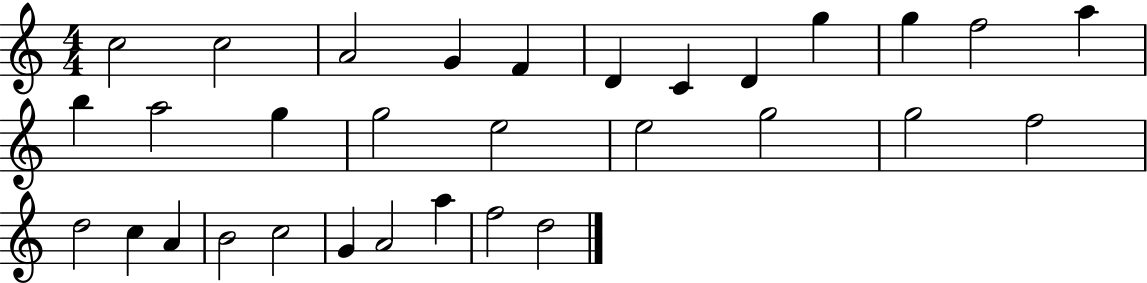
{
  \clef treble
  \numericTimeSignature
  \time 4/4
  \key c \major
  c''2 c''2 | a'2 g'4 f'4 | d'4 c'4 d'4 g''4 | g''4 f''2 a''4 | \break b''4 a''2 g''4 | g''2 e''2 | e''2 g''2 | g''2 f''2 | \break d''2 c''4 a'4 | b'2 c''2 | g'4 a'2 a''4 | f''2 d''2 | \break \bar "|."
}